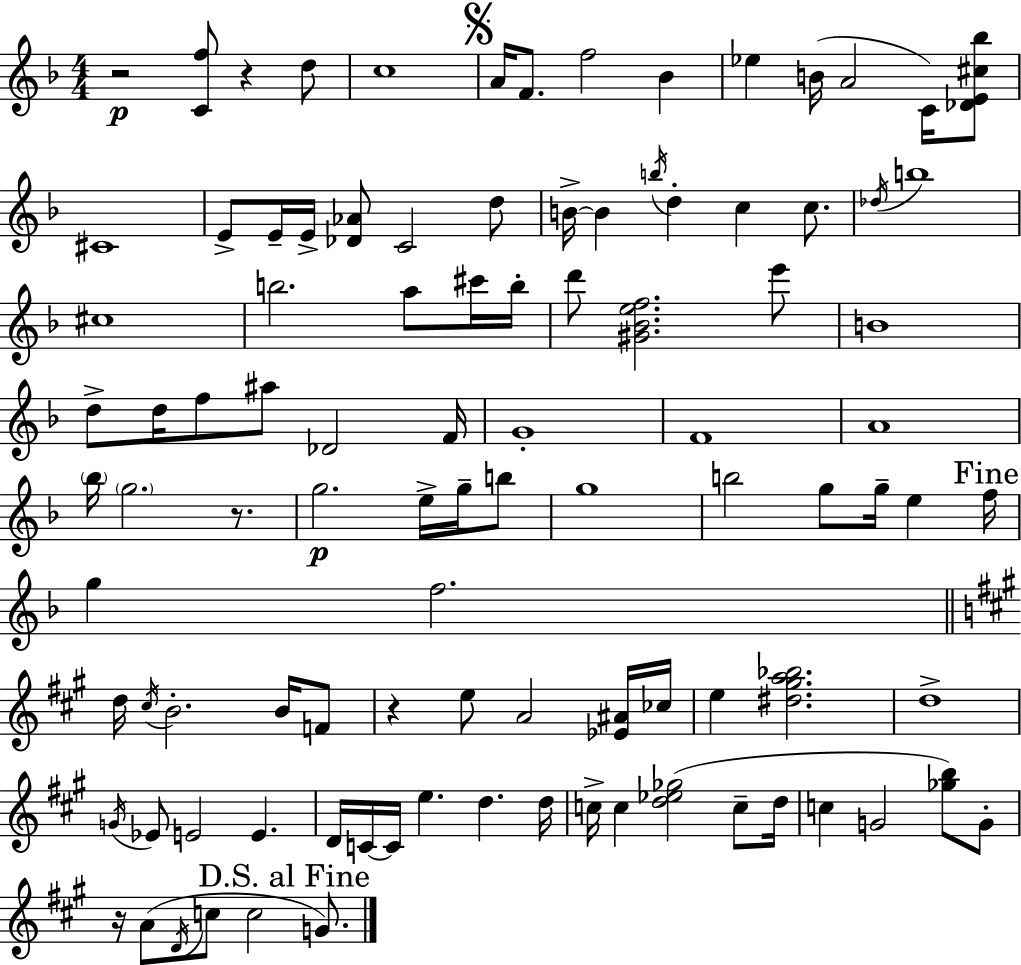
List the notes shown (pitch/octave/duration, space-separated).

R/h [C4,F5]/e R/q D5/e C5/w A4/s F4/e. F5/h Bb4/q Eb5/q B4/s A4/h C4/s [Db4,E4,C#5,Bb5]/e C#4/w E4/e E4/s E4/s [Db4,Ab4]/e C4/h D5/e B4/s B4/q {B5/s} D5/q C5/q C5/e. {Db5/s} B5/w C#5/w B5/h. A5/e C#6/s B5/s D6/e [G#4,Bb4,E5,F5]/h. E6/e B4/w D5/e D5/s F5/e A#5/e Db4/h F4/s G4/w F4/w A4/w Bb5/s G5/h. R/e. G5/h. E5/s G5/s B5/e G5/w B5/h G5/e G5/s E5/q F5/s G5/q F5/h. D5/s {C#5/s} B4/h. B4/s F4/e R/q E5/e A4/h [Eb4,A#4]/s Cb5/s E5/q [D#5,G#5,A5,Bb5]/h. D5/w {G4/s} Eb4/e E4/h E4/q. D4/s C4/s C4/s E5/q. D5/q. D5/s C5/s C5/q [D5,Eb5,Gb5]/h C5/e D5/s C5/q G4/h [Gb5,B5]/e G4/e R/s A4/e {D4/s} C5/e C5/h G4/e.